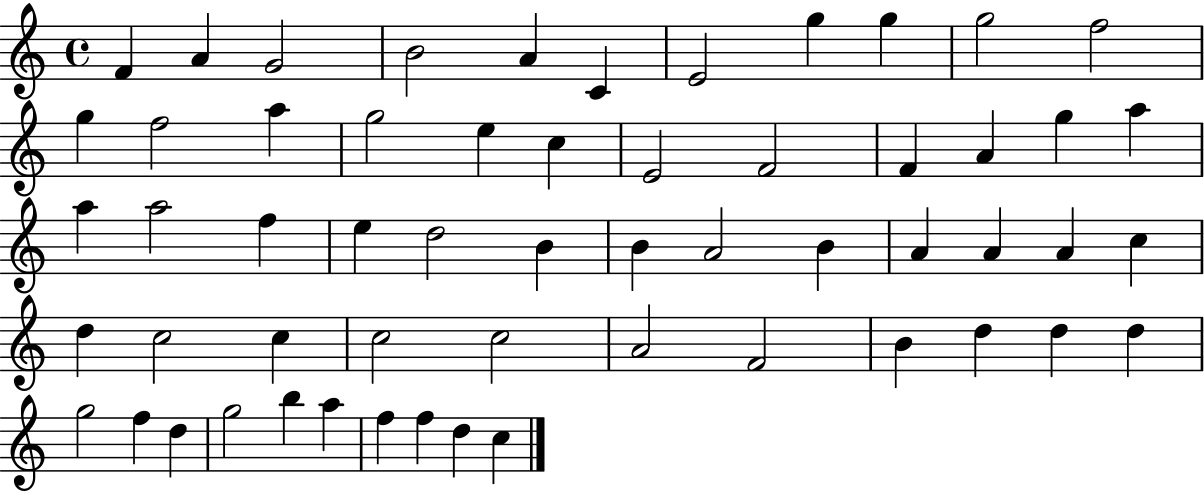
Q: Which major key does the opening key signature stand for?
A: C major